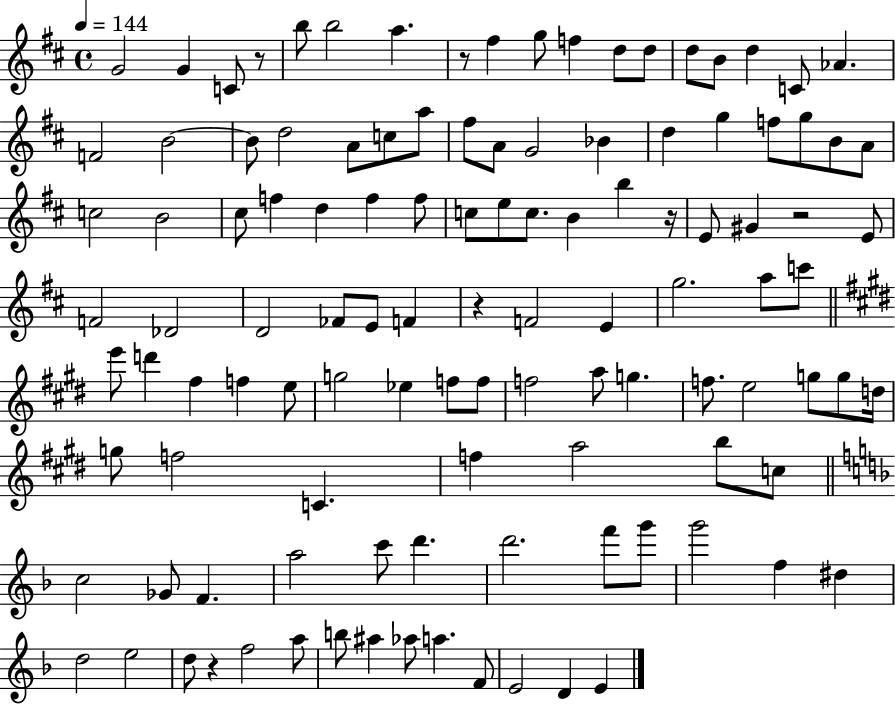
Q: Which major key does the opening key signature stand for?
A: D major